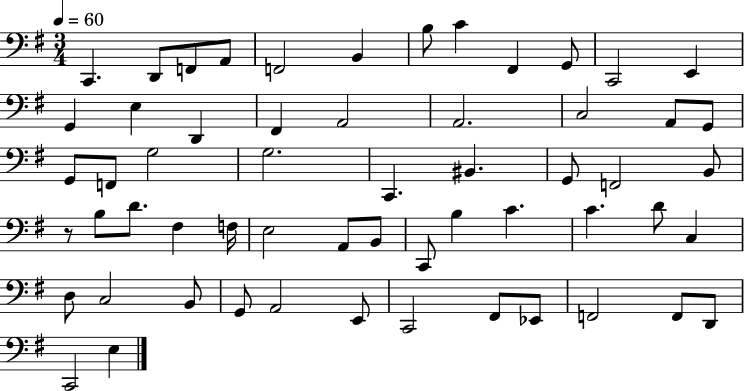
C2/q. D2/e F2/e A2/e F2/h B2/q B3/e C4/q F#2/q G2/e C2/h E2/q G2/q E3/q D2/q F#2/q A2/h A2/h. C3/h A2/e G2/e G2/e F2/e G3/h G3/h. C2/q. B#2/q. G2/e F2/h B2/e R/e B3/e D4/e. F#3/q F3/s E3/h A2/e B2/e C2/e B3/q C4/q. C4/q. D4/e C3/q D3/e C3/h B2/e G2/e A2/h E2/e C2/h F#2/e Eb2/e F2/h F2/e D2/e C2/h E3/q